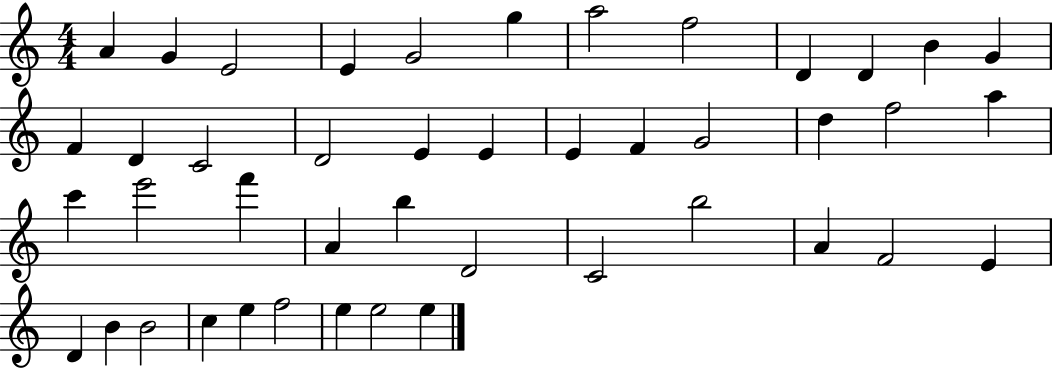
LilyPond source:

{
  \clef treble
  \numericTimeSignature
  \time 4/4
  \key c \major
  a'4 g'4 e'2 | e'4 g'2 g''4 | a''2 f''2 | d'4 d'4 b'4 g'4 | \break f'4 d'4 c'2 | d'2 e'4 e'4 | e'4 f'4 g'2 | d''4 f''2 a''4 | \break c'''4 e'''2 f'''4 | a'4 b''4 d'2 | c'2 b''2 | a'4 f'2 e'4 | \break d'4 b'4 b'2 | c''4 e''4 f''2 | e''4 e''2 e''4 | \bar "|."
}